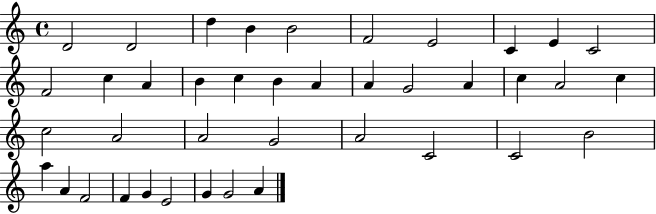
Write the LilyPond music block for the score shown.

{
  \clef treble
  \time 4/4
  \defaultTimeSignature
  \key c \major
  d'2 d'2 | d''4 b'4 b'2 | f'2 e'2 | c'4 e'4 c'2 | \break f'2 c''4 a'4 | b'4 c''4 b'4 a'4 | a'4 g'2 a'4 | c''4 a'2 c''4 | \break c''2 a'2 | a'2 g'2 | a'2 c'2 | c'2 b'2 | \break a''4 a'4 f'2 | f'4 g'4 e'2 | g'4 g'2 a'4 | \bar "|."
}